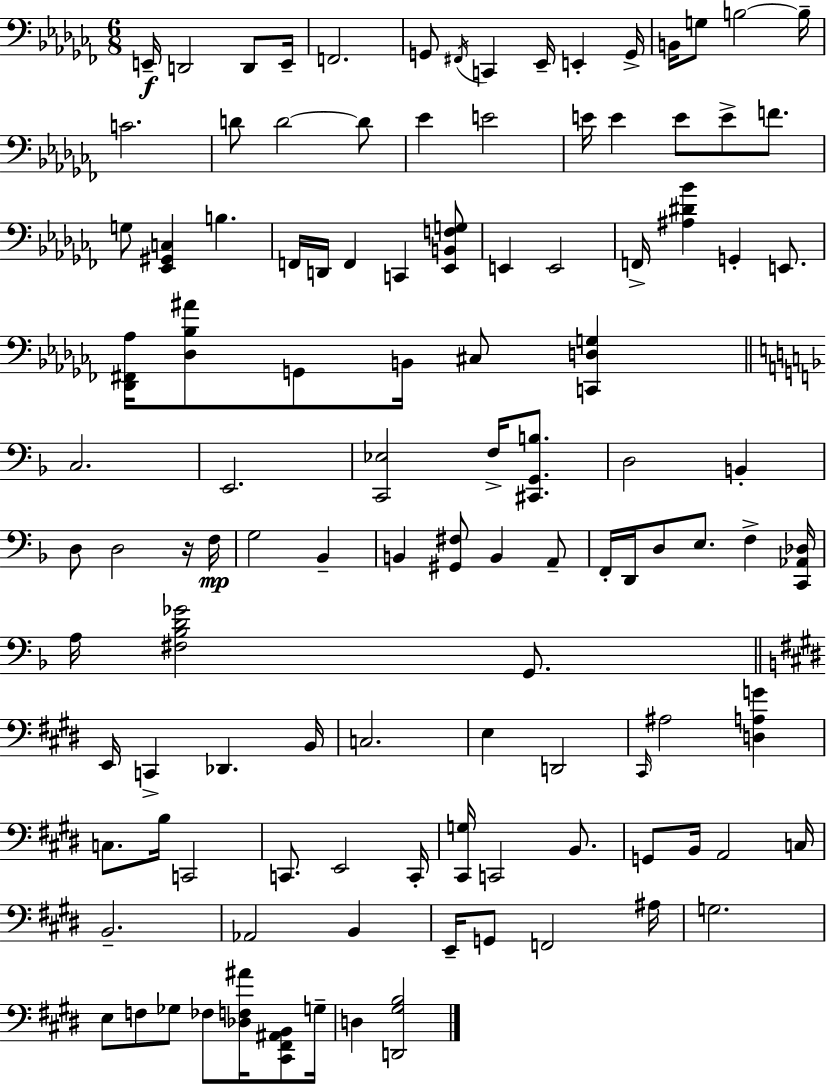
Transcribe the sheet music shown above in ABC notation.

X:1
T:
M:6/8
L:1/8
K:Abm clef=bass
!f!!tenuto!=E,,/2 =D,,4 =D,, !tenuto!=E,,/2 | =F,,6 | =G,, {/^F,,/2} =C,,2 !tenuto!E,,/2 .=E,,2 !accent!=G,,/2 | =B,,/2 =G, =B,4- !tenuto!=B,/2 |
=C6 | =D =D4- =D | E2 =E4 | =E/2 =E2 =E !accent!=E =F3/2 |
=G, [E,,^G,,=C,]2 =B,3 | =F,,/2 =D,,/2 =F,,2 =C,,2 [E,,=B,,=F,=G,] | =E,,2 =E,,4 | !accent!=F,,/2 [^A,^DB]2 .=G,,2 =E,,3/2 |
[D,,^F,,A,]/2 [D,B,^A] =G,, =B,,/2 ^C, [=C,,=D,=G,]2 ||
K:Dm clef=bass
C,6 | E,,6 | [C,,_E,]4 !accent!F,/2 [^C,,G,,=B,]3/2 | D,4 .=B,,2 |
D, D,4 z/2 !mp!F,/2 | G,4 !tenuto!B,,2 | =B,,2 [^G,,^F,] =B,,2 !tenuto!A,, | .F,,/2 D,,/2 D, E,3/2 !accent!F,2 [C,,_A,,_D,]/2 |
A,/2 [^F,B,D_G]4 =G,,3/2 ||
K:E clef=bass
E,,/2 !accent!=C,,2 _D,,3 B,,/2 | =C,6 | E,2 =D,,4 | {C,,/2} ^A,4 [=D,=A,=G]2 |
=C,3/2 B,/2 =C,,4 | =C,,3/2 E,,4 .=C,,/2 | [C,,=G,]/2 =C,,4 B,,3/2 | =G,, B,,/2 A,,4 =C,/2 |
!tenuto!B,,6 | _A,,4 B,,2 | !tenuto!E,,/2 =G,, =F,,4 ^A,/2 | =G,6 |
E, =F, _G, _F, [_D,=F,^A]/2 [C,,^F,,^A,,B,,] !tenuto!=G,/2 | =D,2 [=D,,G,B,]4 |]